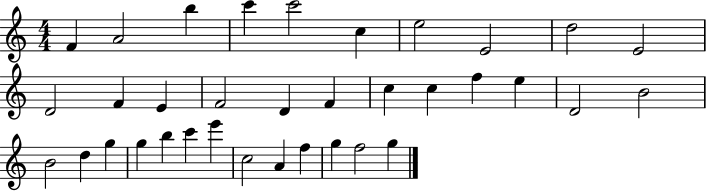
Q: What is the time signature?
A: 4/4